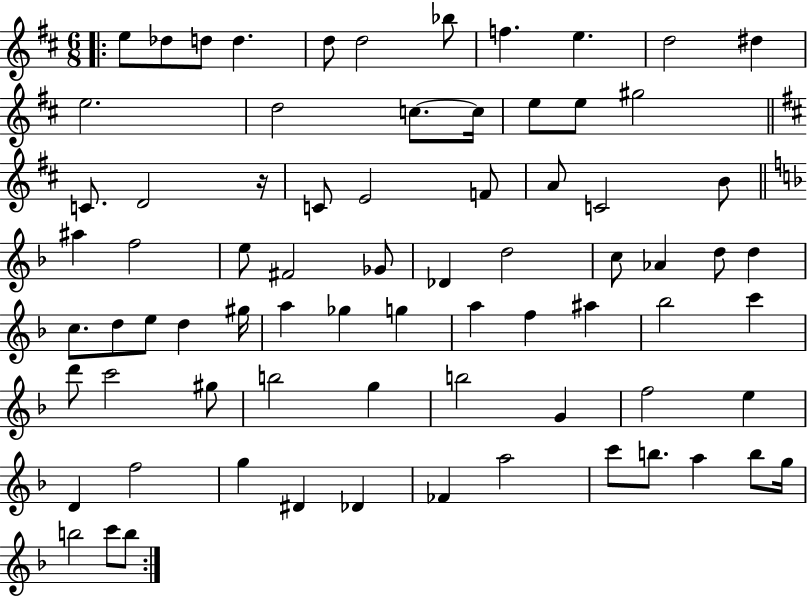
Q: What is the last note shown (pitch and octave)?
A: B5